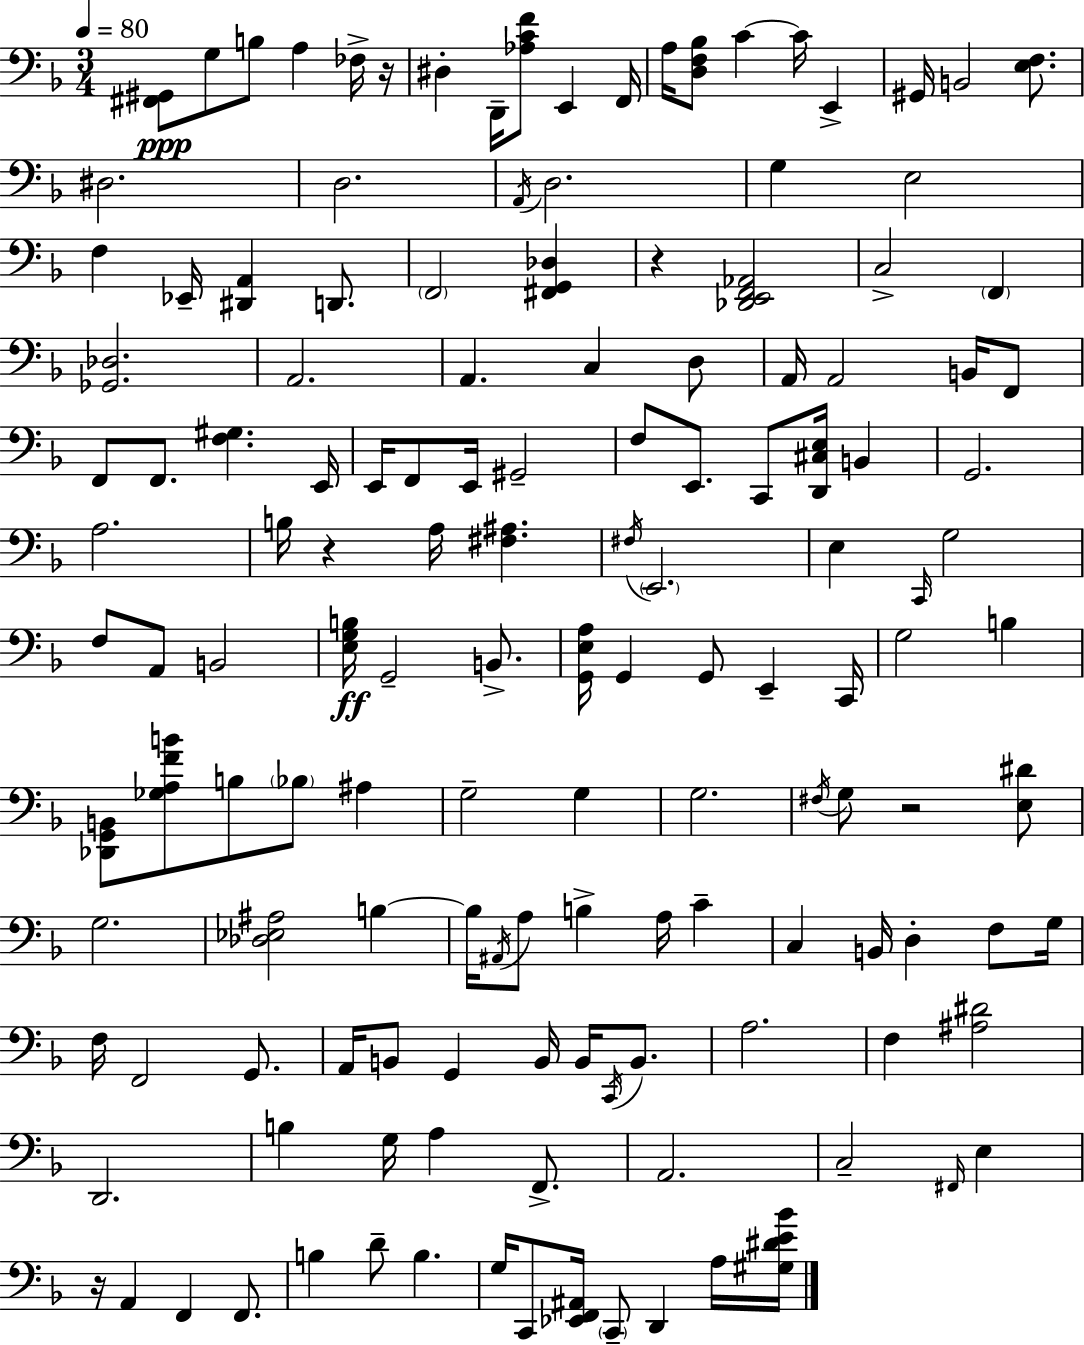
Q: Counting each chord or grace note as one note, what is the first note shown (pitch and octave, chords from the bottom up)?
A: [F#2,G#2]